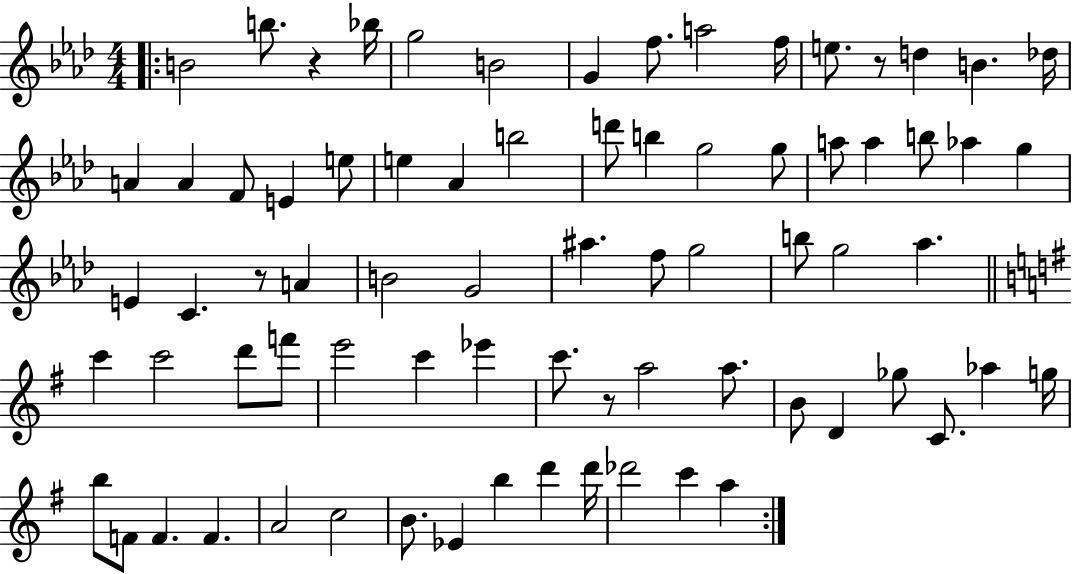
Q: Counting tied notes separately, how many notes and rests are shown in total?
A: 75